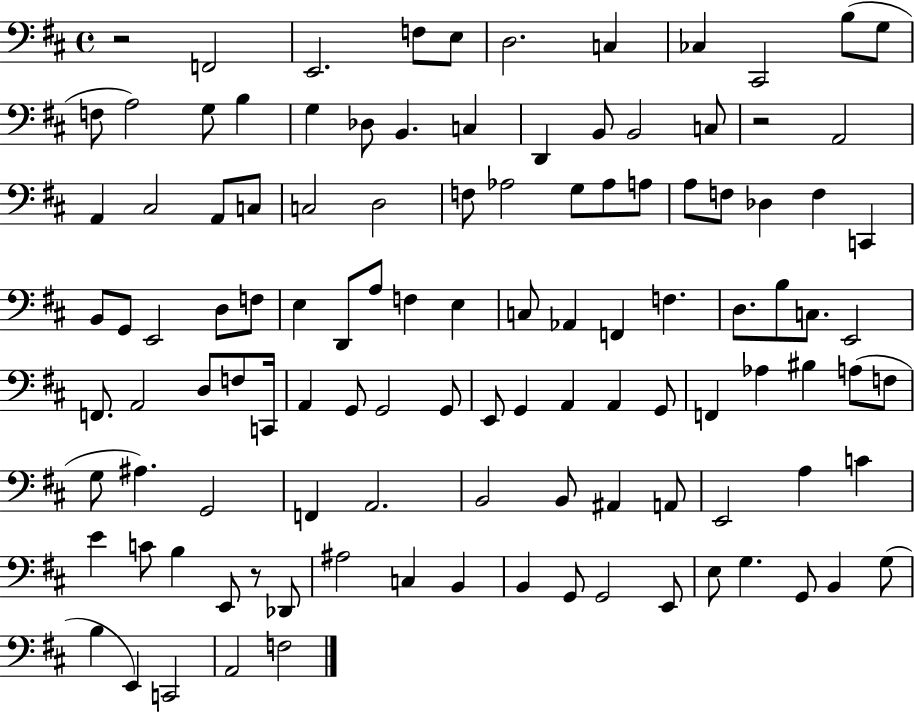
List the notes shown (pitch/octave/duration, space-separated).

R/h F2/h E2/h. F3/e E3/e D3/h. C3/q Cb3/q C#2/h B3/e G3/e F3/e A3/h G3/e B3/q G3/q Db3/e B2/q. C3/q D2/q B2/e B2/h C3/e R/h A2/h A2/q C#3/h A2/e C3/e C3/h D3/h F3/e Ab3/h G3/e Ab3/e A3/e A3/e F3/e Db3/q F3/q C2/q B2/e G2/e E2/h D3/e F3/e E3/q D2/e A3/e F3/q E3/q C3/e Ab2/q F2/q F3/q. D3/e. B3/e C3/e. E2/h F2/e. A2/h D3/e F3/e C2/s A2/q G2/e G2/h G2/e E2/e G2/q A2/q A2/q G2/e F2/q Ab3/q B#3/q A3/e F3/e G3/e A#3/q. G2/h F2/q A2/h. B2/h B2/e A#2/q A2/e E2/h A3/q C4/q E4/q C4/e B3/q E2/e R/e Db2/e A#3/h C3/q B2/q B2/q G2/e G2/h E2/e E3/e G3/q. G2/e B2/q G3/e B3/q E2/q C2/h A2/h F3/h